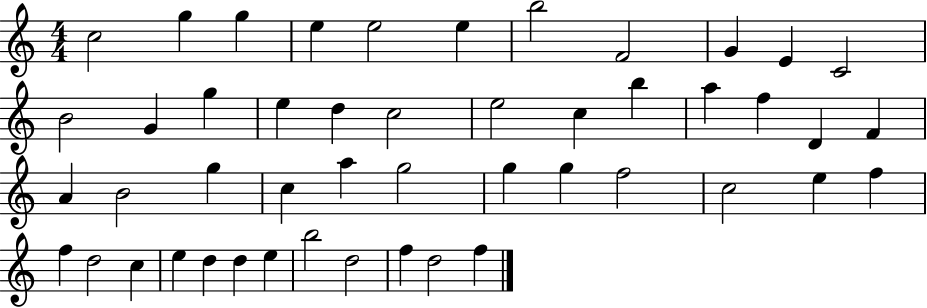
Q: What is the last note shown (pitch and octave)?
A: F5